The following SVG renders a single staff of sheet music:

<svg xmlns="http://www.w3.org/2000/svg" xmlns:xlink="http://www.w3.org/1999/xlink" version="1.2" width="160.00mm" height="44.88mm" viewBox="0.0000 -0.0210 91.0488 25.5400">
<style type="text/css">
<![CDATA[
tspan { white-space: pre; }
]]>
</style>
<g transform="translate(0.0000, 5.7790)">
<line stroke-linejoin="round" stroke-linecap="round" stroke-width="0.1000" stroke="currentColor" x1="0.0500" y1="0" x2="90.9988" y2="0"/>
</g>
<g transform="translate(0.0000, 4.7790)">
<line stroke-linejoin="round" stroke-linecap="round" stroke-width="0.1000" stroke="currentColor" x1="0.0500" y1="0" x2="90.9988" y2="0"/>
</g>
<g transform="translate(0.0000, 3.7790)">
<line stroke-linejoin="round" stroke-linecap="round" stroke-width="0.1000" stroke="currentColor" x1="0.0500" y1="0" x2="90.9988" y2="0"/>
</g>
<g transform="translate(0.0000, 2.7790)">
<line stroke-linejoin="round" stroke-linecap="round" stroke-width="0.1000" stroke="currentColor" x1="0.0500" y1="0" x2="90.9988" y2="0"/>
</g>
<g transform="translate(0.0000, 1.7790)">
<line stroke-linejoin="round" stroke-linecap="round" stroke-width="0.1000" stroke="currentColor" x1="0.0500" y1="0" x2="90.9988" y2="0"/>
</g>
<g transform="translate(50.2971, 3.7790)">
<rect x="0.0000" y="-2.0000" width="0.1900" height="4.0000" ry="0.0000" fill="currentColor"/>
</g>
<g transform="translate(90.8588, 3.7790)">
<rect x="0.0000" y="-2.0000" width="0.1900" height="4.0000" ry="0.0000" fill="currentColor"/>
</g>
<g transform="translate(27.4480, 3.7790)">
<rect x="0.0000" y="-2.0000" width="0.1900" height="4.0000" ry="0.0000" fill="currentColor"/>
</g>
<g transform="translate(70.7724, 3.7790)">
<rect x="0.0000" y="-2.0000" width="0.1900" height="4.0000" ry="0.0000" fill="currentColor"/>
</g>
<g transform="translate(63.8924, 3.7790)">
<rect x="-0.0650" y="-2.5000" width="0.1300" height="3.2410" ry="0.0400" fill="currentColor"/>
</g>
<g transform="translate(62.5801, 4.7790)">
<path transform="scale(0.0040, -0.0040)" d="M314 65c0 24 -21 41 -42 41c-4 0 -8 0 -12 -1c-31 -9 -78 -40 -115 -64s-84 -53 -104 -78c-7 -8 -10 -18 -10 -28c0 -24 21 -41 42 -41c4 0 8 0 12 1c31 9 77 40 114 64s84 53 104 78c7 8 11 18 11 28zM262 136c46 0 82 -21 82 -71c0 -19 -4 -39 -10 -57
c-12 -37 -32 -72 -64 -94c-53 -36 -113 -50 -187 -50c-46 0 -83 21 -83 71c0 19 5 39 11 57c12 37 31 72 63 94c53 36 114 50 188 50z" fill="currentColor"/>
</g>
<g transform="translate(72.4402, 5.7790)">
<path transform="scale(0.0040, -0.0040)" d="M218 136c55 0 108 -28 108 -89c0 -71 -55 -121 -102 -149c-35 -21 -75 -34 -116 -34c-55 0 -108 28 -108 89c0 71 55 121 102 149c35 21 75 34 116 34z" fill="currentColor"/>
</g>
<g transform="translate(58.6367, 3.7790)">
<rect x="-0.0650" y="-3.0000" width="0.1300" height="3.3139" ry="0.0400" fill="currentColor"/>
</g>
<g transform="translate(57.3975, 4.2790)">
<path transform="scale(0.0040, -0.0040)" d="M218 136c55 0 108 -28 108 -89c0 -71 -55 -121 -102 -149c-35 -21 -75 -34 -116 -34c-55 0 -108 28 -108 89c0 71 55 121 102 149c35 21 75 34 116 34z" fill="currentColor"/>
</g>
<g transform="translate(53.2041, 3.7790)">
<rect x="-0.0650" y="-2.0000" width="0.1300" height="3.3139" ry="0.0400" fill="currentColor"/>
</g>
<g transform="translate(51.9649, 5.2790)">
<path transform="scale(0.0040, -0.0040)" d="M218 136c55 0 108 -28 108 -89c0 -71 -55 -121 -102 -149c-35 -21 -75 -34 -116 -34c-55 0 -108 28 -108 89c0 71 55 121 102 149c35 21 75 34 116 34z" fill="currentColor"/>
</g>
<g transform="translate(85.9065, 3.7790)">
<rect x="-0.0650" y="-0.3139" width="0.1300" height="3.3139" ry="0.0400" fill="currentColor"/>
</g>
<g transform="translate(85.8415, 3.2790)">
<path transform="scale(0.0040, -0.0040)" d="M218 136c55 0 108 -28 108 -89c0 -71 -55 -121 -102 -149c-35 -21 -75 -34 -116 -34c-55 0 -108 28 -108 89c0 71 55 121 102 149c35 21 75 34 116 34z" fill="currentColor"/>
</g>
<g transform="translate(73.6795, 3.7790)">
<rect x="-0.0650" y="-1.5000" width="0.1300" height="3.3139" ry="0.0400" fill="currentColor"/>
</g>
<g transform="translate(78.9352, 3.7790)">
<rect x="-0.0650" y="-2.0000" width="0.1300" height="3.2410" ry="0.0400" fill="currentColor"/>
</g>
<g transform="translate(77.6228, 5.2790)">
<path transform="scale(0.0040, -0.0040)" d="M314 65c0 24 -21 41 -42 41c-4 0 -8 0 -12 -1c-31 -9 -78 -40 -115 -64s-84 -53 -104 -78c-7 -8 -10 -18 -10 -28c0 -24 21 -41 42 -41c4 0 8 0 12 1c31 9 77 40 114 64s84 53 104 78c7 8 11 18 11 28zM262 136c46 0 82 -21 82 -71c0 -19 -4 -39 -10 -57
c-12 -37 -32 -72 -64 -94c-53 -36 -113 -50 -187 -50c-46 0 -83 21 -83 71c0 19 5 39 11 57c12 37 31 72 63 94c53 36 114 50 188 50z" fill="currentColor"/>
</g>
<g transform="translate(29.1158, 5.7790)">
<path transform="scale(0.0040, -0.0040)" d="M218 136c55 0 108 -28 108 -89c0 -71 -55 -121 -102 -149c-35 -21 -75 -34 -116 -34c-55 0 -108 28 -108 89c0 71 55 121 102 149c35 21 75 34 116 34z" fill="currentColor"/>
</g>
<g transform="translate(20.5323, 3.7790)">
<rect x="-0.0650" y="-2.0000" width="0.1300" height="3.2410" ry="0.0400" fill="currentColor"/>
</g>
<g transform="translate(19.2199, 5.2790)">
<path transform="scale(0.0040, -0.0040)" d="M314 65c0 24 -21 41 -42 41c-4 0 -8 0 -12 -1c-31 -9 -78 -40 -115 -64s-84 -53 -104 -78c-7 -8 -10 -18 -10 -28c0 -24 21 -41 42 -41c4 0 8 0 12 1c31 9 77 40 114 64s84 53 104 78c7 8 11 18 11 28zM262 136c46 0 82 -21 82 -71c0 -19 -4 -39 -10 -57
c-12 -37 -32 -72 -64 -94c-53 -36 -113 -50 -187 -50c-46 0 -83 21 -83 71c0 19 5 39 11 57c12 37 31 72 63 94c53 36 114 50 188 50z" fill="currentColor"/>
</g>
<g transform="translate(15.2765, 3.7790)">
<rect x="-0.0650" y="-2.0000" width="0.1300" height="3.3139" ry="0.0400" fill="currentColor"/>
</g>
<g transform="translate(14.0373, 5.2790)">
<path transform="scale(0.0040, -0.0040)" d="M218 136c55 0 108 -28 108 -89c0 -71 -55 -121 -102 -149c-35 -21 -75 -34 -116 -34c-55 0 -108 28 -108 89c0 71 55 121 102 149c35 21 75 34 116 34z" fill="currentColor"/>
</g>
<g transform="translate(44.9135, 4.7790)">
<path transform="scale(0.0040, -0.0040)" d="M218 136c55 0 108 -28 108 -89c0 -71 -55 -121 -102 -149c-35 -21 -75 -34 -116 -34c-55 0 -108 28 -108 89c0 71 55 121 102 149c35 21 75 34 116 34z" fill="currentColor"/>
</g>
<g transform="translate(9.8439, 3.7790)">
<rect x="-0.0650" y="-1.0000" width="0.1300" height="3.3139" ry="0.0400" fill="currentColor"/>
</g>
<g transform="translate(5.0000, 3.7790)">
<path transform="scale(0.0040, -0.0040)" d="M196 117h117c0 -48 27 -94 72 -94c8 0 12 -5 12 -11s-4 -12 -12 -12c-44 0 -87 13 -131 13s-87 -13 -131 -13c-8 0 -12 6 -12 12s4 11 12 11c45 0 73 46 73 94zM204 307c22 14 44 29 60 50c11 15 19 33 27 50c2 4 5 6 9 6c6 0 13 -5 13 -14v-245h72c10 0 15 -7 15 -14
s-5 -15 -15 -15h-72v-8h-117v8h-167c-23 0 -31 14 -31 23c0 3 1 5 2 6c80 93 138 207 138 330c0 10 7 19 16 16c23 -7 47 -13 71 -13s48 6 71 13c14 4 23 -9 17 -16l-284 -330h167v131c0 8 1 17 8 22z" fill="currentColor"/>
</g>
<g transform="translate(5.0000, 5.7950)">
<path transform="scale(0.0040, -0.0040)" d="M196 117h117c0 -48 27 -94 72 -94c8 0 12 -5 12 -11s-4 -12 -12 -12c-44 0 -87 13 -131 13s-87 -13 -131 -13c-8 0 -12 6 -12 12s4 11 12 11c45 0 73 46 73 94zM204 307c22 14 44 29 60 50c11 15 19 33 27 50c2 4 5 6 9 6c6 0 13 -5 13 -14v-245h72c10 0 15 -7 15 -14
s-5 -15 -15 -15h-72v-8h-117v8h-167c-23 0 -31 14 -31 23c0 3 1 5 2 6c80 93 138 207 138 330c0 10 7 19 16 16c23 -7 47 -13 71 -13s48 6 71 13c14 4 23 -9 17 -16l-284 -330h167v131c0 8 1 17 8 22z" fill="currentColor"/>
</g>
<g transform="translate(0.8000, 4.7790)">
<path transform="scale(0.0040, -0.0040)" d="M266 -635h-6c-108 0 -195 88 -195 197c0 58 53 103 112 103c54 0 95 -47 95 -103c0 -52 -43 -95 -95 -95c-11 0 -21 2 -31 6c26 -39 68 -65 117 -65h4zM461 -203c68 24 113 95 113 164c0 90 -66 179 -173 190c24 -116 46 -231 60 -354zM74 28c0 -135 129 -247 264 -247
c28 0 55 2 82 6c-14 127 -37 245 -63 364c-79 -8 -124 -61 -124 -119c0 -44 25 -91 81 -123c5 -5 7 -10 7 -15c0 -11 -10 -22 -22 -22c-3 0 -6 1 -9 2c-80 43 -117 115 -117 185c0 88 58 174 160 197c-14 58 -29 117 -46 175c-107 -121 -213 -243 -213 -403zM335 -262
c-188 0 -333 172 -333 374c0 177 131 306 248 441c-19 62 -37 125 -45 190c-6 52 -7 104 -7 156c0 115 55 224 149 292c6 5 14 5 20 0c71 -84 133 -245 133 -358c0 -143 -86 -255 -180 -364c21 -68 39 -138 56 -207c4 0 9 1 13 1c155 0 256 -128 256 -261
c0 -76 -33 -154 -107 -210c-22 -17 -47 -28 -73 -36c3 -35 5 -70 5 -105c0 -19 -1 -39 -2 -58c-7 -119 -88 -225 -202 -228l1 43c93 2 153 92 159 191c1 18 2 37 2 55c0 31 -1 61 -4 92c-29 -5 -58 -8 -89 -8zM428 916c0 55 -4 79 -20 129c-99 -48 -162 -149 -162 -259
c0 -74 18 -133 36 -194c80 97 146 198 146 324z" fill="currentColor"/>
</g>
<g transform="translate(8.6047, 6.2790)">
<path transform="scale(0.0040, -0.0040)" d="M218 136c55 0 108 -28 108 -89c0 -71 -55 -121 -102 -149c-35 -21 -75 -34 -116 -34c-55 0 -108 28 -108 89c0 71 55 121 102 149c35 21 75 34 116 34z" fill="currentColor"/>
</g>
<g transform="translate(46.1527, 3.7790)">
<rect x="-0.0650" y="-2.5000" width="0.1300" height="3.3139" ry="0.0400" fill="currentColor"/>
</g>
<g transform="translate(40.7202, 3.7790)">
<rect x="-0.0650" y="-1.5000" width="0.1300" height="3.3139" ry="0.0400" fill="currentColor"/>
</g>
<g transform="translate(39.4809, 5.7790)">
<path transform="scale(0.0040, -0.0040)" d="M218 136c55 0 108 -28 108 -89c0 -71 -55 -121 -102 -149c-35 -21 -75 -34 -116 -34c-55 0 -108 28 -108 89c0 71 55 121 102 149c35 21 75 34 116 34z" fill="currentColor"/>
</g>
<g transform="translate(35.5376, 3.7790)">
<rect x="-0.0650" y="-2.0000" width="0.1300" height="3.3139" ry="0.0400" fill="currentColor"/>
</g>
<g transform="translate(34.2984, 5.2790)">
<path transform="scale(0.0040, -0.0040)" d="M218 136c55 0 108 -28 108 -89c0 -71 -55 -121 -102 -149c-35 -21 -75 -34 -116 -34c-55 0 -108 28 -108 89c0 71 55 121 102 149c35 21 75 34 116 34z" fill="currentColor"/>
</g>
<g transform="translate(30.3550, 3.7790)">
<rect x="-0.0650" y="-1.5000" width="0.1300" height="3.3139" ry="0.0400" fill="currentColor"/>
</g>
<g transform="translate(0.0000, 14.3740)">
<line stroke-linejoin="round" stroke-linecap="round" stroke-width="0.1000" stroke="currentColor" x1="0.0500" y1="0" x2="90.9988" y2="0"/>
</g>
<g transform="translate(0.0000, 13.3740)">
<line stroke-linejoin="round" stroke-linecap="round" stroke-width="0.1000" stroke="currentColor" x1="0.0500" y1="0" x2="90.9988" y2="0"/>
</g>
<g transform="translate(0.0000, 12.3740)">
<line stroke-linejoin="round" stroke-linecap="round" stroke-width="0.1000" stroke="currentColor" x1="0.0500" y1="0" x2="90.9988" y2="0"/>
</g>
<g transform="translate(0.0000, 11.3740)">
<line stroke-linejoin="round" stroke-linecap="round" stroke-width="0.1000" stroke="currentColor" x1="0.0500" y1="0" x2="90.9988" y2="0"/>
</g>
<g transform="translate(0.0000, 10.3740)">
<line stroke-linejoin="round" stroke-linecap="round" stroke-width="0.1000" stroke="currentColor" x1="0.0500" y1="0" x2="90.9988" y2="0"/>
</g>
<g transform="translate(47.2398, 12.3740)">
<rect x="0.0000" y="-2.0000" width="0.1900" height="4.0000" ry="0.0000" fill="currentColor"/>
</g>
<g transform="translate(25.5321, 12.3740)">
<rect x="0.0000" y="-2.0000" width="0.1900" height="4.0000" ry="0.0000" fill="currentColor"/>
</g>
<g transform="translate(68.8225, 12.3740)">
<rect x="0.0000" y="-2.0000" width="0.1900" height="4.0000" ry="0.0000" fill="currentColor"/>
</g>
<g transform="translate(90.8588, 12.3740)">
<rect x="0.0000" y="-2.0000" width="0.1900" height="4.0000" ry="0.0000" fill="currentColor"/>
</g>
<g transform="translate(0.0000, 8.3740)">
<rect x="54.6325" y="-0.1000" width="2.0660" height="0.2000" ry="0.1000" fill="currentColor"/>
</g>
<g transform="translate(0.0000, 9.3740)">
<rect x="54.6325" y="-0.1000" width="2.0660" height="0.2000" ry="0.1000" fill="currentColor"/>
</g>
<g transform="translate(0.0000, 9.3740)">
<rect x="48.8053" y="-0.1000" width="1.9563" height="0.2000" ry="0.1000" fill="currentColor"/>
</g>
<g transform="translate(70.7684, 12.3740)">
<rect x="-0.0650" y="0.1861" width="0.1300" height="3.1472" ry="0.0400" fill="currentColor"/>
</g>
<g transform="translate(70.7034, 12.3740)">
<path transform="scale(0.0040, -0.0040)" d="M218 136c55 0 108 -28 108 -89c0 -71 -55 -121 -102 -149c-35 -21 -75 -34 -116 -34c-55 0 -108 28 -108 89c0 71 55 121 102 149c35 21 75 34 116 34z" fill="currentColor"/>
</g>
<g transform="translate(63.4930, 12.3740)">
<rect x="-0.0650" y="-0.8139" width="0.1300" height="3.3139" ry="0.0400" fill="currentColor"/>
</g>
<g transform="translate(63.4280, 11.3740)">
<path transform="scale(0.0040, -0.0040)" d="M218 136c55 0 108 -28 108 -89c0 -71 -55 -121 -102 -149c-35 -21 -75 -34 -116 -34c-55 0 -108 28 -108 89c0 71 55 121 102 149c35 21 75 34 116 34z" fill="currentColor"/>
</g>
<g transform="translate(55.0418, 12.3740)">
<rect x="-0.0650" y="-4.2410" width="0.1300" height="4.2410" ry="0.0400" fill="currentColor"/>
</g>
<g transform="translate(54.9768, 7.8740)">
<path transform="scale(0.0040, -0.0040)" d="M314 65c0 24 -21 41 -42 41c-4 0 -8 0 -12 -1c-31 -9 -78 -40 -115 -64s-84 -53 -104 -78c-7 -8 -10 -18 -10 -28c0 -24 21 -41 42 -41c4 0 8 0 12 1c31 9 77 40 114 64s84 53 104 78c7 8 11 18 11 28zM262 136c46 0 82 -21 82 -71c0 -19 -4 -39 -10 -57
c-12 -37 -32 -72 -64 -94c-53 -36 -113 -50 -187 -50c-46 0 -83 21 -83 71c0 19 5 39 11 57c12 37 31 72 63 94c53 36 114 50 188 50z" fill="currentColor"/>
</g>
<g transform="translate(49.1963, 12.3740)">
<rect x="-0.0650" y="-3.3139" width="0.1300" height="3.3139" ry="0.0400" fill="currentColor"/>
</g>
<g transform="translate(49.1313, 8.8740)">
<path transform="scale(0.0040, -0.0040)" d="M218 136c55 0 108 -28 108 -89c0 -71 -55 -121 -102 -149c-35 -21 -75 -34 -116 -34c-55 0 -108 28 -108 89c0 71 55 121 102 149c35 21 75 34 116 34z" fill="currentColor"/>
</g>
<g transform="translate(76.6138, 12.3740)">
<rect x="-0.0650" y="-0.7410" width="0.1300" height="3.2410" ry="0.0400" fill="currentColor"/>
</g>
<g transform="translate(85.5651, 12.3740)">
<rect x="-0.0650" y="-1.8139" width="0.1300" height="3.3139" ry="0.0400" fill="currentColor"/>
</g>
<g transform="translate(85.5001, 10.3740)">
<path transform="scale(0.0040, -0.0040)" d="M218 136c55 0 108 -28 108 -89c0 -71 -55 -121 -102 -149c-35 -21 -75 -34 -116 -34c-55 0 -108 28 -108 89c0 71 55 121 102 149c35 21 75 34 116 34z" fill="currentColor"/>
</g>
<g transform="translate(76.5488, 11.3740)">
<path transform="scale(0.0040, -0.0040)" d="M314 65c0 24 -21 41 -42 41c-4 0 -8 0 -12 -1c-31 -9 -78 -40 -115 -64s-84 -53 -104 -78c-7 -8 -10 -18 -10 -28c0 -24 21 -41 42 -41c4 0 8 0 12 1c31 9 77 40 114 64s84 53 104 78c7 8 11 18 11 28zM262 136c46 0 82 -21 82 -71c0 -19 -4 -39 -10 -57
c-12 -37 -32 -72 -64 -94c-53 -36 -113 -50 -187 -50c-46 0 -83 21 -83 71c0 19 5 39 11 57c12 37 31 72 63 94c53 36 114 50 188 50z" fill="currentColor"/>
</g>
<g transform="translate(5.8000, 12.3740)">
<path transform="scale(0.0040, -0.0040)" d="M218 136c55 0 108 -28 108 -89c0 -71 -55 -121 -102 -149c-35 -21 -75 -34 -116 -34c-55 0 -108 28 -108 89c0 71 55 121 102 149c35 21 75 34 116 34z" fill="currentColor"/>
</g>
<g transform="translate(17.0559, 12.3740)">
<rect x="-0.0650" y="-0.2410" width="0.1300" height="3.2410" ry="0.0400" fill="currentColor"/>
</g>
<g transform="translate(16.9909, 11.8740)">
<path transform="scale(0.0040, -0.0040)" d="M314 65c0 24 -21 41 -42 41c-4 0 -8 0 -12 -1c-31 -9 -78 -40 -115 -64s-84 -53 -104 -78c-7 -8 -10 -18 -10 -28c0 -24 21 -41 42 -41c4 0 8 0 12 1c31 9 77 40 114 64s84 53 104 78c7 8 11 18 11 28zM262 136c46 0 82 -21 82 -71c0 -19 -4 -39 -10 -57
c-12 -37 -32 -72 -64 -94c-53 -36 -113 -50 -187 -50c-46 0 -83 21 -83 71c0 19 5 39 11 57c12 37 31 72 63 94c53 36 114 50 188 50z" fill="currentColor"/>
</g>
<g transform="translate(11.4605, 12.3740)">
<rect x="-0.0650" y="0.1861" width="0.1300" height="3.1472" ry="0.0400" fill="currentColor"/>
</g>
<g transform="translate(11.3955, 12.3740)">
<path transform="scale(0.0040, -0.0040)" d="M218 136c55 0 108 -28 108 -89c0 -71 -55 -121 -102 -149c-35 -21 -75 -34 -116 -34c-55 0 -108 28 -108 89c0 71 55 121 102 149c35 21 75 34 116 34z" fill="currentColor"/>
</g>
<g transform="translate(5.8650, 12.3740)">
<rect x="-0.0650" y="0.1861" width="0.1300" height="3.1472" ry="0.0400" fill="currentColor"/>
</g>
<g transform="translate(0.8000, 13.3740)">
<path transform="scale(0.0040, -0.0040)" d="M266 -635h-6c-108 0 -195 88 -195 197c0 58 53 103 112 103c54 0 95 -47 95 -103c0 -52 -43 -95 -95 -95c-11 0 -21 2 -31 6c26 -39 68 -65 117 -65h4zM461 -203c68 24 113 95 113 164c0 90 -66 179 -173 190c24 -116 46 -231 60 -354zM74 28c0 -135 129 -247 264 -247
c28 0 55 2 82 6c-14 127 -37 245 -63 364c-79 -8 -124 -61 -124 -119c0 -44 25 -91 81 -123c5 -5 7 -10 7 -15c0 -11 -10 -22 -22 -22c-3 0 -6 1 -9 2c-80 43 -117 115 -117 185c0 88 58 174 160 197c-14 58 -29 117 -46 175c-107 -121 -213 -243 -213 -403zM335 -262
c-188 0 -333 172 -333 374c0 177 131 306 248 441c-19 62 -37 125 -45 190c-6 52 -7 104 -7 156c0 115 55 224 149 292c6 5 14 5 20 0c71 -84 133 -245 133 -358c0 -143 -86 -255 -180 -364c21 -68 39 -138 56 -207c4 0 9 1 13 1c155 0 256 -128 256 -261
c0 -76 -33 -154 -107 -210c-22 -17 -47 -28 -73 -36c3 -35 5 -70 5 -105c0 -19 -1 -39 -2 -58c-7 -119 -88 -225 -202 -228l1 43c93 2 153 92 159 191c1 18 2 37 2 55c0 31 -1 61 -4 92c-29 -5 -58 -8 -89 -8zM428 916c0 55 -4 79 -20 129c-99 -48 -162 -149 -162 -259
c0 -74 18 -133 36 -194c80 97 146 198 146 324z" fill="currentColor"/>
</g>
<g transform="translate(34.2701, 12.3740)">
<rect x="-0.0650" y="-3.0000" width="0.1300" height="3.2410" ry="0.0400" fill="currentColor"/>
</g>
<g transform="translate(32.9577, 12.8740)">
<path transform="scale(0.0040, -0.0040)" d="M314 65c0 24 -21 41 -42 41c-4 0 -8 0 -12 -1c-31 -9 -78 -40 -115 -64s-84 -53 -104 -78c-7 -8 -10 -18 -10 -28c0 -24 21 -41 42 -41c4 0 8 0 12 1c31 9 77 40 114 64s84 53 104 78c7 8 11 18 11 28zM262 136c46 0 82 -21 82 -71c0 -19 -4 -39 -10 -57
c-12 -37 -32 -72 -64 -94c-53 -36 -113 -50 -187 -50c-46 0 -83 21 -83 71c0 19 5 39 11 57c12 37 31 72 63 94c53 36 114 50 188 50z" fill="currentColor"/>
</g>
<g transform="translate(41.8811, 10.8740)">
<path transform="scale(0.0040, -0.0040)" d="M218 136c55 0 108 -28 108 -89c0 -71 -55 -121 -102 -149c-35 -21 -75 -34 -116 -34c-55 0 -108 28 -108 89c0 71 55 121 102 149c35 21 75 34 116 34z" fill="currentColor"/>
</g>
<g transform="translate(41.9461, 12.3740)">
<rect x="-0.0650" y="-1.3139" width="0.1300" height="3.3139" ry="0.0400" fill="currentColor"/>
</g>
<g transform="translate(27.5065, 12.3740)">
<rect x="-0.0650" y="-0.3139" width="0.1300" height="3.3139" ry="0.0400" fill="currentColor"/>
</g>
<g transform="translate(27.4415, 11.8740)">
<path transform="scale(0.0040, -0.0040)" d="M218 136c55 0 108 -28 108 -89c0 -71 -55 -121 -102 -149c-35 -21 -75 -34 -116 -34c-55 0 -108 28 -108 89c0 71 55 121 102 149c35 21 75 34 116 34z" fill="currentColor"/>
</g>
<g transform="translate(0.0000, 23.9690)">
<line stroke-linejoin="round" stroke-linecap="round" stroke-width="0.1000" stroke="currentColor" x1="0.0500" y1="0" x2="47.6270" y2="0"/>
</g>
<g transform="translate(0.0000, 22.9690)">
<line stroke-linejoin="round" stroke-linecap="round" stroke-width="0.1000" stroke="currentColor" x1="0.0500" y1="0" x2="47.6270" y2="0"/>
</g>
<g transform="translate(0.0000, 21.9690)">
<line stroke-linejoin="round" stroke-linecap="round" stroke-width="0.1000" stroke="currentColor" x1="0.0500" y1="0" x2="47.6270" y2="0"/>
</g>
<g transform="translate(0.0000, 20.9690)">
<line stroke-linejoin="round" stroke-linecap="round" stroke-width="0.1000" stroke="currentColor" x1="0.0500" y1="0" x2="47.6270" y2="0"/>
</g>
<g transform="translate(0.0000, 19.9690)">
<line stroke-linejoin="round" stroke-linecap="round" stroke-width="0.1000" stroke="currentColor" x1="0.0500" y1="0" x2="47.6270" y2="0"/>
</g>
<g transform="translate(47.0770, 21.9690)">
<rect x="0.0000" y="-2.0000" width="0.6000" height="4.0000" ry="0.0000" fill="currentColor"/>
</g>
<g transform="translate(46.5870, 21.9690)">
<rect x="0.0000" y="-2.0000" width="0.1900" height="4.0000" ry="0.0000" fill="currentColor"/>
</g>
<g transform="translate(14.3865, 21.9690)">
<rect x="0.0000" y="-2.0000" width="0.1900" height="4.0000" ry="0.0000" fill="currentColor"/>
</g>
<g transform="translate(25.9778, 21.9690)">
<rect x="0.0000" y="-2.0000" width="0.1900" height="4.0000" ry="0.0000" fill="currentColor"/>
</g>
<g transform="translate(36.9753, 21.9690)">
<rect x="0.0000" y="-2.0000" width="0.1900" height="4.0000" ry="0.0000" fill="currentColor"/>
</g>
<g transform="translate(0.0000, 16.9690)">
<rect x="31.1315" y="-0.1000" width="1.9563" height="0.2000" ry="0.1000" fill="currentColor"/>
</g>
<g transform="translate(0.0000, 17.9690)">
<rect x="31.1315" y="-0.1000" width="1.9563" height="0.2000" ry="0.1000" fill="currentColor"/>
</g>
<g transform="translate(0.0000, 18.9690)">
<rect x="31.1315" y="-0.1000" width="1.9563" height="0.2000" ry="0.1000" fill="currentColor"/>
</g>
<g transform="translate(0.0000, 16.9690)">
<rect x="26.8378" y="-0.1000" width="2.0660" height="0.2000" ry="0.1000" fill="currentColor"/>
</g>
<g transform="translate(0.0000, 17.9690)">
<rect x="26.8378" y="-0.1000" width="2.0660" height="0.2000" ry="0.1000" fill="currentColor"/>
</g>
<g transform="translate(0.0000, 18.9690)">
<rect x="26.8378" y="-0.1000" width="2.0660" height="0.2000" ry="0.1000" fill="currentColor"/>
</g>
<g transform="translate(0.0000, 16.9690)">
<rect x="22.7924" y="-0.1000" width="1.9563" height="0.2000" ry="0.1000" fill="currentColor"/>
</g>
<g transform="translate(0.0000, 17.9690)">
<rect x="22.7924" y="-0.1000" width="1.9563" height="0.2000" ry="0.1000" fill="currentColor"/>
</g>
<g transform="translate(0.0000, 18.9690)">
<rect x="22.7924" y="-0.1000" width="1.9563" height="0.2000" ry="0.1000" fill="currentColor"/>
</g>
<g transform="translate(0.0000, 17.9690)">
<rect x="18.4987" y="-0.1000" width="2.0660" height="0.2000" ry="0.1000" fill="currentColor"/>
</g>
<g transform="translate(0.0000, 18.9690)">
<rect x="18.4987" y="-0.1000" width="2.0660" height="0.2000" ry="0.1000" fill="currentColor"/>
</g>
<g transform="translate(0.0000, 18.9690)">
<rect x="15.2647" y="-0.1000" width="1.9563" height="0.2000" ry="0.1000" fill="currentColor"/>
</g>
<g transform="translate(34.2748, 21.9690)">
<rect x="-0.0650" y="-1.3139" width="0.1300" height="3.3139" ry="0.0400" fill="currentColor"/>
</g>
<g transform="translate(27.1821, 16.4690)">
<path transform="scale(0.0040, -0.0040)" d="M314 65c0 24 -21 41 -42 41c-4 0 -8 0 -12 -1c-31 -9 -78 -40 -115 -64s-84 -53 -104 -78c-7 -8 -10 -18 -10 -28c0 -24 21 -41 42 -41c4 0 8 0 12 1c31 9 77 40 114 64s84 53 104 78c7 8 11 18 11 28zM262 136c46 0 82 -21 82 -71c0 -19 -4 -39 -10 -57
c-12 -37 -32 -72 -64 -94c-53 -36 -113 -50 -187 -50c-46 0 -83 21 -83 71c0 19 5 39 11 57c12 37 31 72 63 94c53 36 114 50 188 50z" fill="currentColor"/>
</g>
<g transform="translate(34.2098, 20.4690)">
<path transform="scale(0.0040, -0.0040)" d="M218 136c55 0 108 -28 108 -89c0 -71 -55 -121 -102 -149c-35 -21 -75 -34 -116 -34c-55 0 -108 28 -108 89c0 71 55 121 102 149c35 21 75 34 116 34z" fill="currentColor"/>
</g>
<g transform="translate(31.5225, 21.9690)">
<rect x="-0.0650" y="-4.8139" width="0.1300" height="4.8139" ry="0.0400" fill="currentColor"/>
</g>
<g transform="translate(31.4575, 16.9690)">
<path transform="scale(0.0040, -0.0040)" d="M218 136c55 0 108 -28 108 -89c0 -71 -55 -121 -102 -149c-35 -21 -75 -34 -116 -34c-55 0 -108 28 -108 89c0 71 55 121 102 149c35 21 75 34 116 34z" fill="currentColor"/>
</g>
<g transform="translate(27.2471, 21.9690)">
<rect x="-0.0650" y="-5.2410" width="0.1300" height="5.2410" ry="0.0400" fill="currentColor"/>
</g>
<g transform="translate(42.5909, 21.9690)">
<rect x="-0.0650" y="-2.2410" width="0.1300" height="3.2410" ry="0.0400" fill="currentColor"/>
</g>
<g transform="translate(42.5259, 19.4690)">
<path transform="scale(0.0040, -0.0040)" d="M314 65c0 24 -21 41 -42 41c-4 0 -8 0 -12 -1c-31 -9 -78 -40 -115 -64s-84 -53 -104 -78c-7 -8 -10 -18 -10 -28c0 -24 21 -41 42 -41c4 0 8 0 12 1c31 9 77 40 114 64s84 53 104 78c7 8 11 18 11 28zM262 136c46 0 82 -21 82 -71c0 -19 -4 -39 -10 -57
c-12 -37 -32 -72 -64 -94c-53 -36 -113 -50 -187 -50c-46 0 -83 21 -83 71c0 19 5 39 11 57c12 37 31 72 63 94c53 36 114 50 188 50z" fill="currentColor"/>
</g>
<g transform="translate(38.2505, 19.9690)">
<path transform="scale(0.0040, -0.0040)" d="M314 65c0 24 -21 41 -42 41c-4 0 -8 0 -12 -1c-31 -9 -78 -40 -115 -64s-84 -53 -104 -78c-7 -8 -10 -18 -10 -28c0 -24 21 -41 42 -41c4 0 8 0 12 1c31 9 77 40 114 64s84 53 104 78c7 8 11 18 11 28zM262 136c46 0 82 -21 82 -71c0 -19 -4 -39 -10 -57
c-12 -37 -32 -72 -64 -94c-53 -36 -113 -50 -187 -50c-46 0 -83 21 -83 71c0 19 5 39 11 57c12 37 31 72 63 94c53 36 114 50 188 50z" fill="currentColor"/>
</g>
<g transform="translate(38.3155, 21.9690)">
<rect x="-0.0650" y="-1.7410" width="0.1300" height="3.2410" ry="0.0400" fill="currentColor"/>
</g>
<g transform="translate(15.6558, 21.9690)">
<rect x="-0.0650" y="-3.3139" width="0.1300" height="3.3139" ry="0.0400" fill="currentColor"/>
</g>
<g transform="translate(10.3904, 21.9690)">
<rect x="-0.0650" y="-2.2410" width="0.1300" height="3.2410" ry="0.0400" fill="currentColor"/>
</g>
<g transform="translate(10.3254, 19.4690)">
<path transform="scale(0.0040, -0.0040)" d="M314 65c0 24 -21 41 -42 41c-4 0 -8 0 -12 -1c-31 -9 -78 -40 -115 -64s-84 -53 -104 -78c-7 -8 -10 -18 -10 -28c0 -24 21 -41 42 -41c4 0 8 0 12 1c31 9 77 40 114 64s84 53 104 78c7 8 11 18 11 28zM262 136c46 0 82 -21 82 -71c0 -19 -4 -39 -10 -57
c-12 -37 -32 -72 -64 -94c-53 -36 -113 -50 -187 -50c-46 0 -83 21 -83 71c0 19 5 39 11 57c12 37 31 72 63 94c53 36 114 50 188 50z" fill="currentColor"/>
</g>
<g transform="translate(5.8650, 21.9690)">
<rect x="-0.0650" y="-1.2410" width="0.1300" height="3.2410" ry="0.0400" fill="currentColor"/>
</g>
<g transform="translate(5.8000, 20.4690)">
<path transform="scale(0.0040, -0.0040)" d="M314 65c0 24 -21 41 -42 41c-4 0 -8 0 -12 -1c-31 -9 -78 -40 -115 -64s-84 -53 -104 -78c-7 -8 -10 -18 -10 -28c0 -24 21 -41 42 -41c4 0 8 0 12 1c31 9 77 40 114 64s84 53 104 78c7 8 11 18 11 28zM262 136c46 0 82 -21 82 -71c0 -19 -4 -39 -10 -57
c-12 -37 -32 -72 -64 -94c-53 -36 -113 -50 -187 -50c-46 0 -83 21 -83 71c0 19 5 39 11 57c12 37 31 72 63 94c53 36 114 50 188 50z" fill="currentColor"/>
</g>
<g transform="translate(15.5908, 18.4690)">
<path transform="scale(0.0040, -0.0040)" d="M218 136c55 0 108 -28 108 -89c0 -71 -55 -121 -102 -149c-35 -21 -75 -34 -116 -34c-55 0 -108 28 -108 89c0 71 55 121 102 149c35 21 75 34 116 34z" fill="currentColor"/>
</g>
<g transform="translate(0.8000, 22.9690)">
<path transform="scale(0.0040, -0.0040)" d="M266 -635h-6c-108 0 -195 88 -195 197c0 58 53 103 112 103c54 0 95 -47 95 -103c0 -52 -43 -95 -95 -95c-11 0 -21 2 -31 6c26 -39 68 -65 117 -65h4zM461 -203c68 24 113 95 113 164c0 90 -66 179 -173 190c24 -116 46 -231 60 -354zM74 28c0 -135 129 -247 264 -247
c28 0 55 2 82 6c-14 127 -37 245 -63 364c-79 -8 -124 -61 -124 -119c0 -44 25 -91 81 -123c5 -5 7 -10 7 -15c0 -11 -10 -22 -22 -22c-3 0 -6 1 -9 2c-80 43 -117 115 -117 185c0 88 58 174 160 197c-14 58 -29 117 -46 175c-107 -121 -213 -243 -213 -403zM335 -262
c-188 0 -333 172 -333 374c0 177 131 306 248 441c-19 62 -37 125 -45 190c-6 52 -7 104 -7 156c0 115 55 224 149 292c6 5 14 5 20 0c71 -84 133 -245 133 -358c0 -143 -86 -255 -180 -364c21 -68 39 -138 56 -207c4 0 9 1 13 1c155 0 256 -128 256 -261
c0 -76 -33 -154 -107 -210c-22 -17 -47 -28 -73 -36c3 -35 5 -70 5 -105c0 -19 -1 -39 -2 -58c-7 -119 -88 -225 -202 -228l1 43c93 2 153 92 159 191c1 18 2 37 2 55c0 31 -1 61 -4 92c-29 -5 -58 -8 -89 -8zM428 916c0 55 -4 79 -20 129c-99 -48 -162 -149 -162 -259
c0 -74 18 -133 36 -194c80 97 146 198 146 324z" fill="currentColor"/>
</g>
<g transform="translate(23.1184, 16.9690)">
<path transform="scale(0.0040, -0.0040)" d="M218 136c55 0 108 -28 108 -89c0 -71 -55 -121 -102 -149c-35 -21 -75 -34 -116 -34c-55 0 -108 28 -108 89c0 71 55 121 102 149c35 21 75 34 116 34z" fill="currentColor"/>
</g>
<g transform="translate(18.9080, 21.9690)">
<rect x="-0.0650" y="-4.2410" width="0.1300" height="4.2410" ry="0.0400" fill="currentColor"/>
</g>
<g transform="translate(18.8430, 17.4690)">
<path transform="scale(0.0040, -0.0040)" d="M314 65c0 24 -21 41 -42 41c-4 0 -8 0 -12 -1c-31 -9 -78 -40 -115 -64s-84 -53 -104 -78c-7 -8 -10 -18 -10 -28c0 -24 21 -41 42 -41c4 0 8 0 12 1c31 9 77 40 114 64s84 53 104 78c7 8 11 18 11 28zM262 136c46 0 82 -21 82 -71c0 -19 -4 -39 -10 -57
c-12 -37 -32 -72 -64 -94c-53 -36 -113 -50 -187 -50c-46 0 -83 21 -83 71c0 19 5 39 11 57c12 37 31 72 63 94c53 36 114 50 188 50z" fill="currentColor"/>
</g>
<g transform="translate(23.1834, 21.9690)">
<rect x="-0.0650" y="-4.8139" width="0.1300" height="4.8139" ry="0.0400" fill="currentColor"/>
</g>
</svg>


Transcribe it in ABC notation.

X:1
T:
M:4/4
L:1/8
K:C
D2 F2 F4 | E2 F2 E2 G2 | F2 A2 G4 | E2 F4 c2 |
B2 B2 c4 | c2 A4 e2 | b2 d'4 d2 | B2 d4 f2 |
e4 g4 | b2 d'4 e'2 | f'4 e'2 e2 | f4 g4 |]